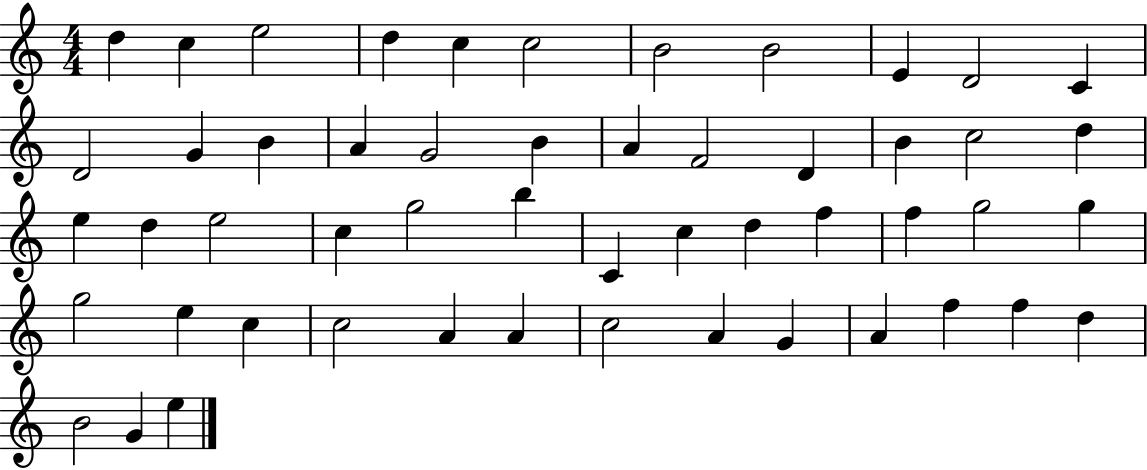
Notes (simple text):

D5/q C5/q E5/h D5/q C5/q C5/h B4/h B4/h E4/q D4/h C4/q D4/h G4/q B4/q A4/q G4/h B4/q A4/q F4/h D4/q B4/q C5/h D5/q E5/q D5/q E5/h C5/q G5/h B5/q C4/q C5/q D5/q F5/q F5/q G5/h G5/q G5/h E5/q C5/q C5/h A4/q A4/q C5/h A4/q G4/q A4/q F5/q F5/q D5/q B4/h G4/q E5/q